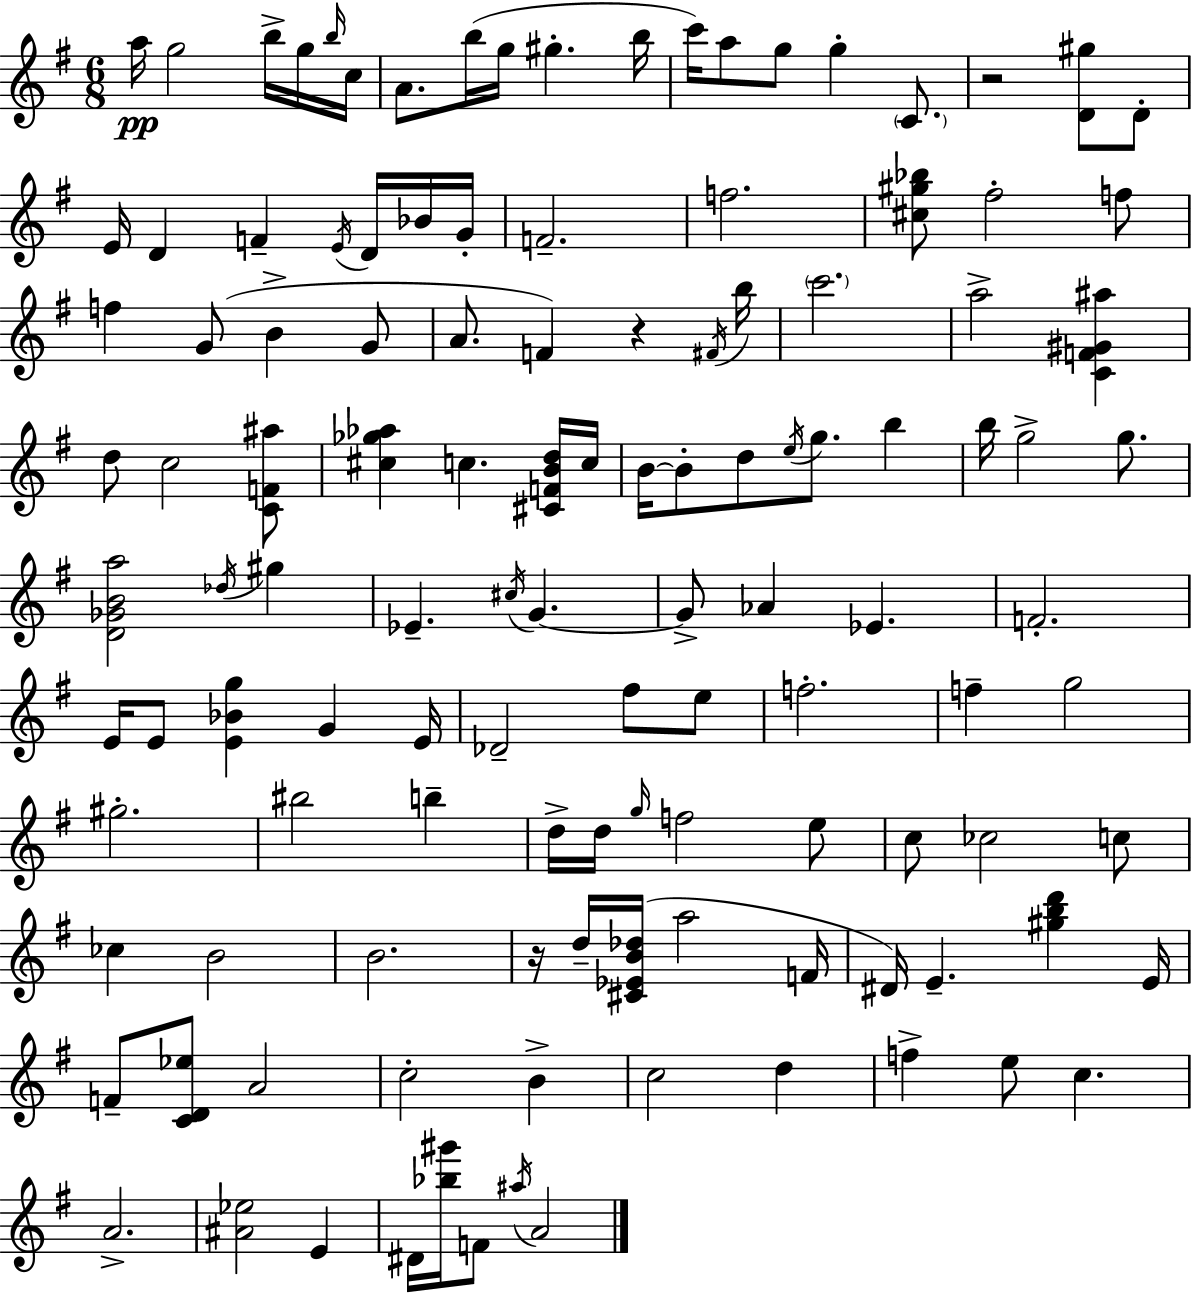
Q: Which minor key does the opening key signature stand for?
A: E minor